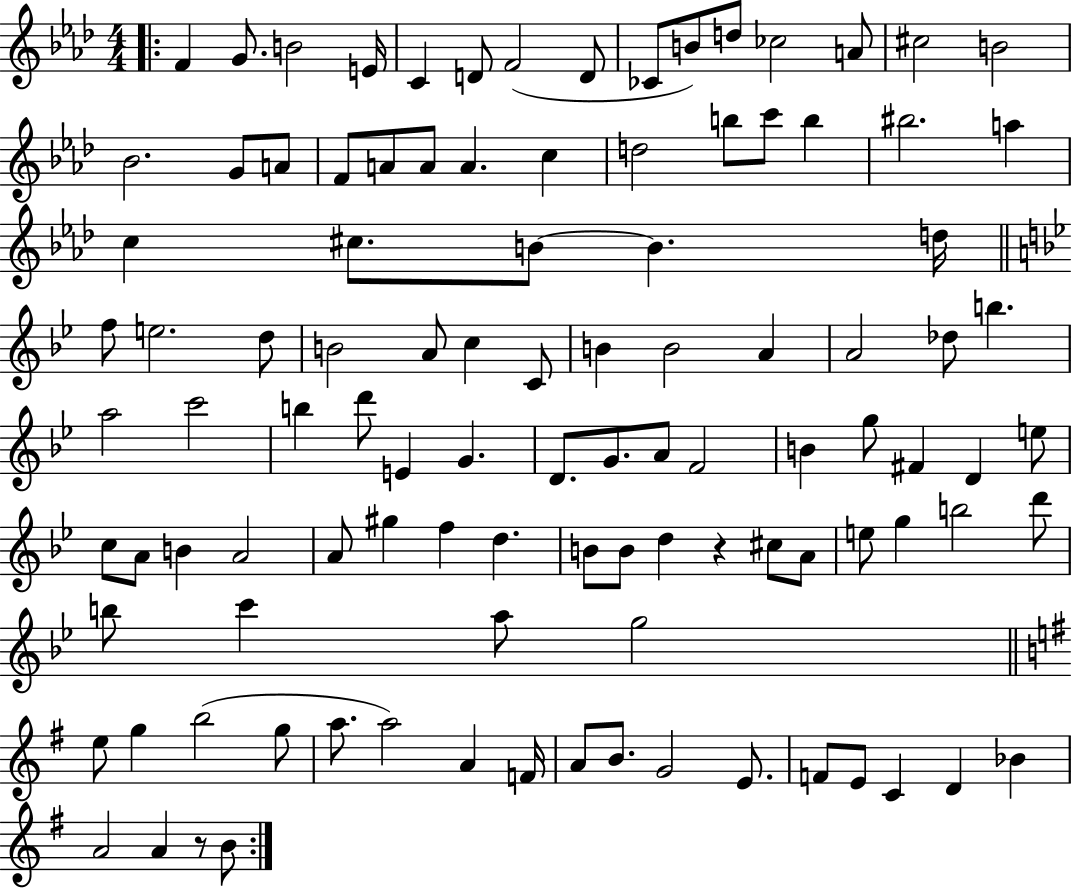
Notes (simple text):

F4/q G4/e. B4/h E4/s C4/q D4/e F4/h D4/e Cb4/e B4/e D5/e Cb5/h A4/e C#5/h B4/h Bb4/h. G4/e A4/e F4/e A4/e A4/e A4/q. C5/q D5/h B5/e C6/e B5/q B#5/h. A5/q C5/q C#5/e. B4/e B4/q. D5/s F5/e E5/h. D5/e B4/h A4/e C5/q C4/e B4/q B4/h A4/q A4/h Db5/e B5/q. A5/h C6/h B5/q D6/e E4/q G4/q. D4/e. G4/e. A4/e F4/h B4/q G5/e F#4/q D4/q E5/e C5/e A4/e B4/q A4/h A4/e G#5/q F5/q D5/q. B4/e B4/e D5/q R/q C#5/e A4/e E5/e G5/q B5/h D6/e B5/e C6/q A5/e G5/h E5/e G5/q B5/h G5/e A5/e. A5/h A4/q F4/s A4/e B4/e. G4/h E4/e. F4/e E4/e C4/q D4/q Bb4/q A4/h A4/q R/e B4/e